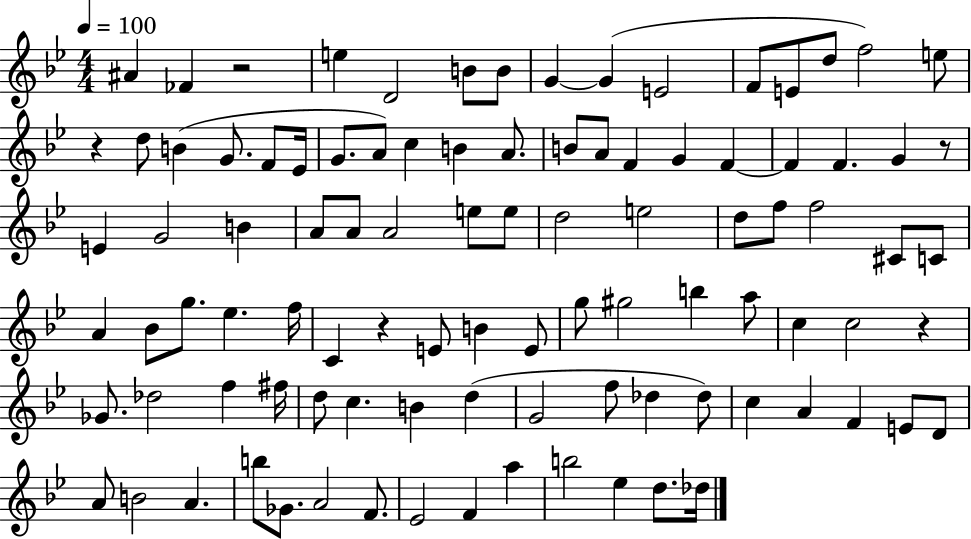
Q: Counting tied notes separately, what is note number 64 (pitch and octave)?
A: Db5